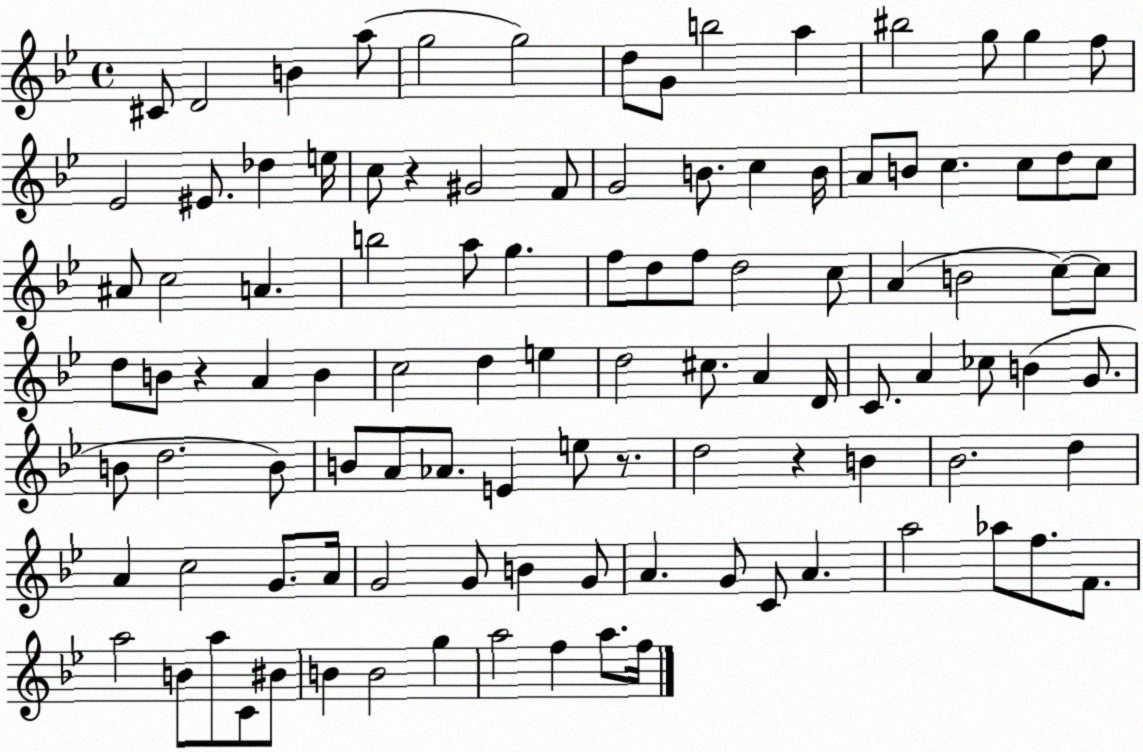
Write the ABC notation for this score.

X:1
T:
M:C
L:1/8
K:Bb
^C D4 =B2 (a | g4 g4) | d G =b4 a2 | ^b4 g g2 f |
E4 ^E3/2 _d2 =e/2 | c z2 ^G4 F | G4 =B3/2 c2 =B/2 | A =B c3 c d c |
^A c4 =A3 | =b4 a g3 | f d f d4 c | (A2 =B4 c-) c |
d =B z2 A2 =B2 | c4 d2 =e2 | d4 ^c3/2 A2 D/2 | C3/2 A2 _c (=B2 G3/2 |
=B d6 =B) | =B A _A3/2 =E2 =e z3/2 | d4 z2 =B2 | B6 d2 |
A2 c4 G3/2 A/2 | G4 G =B2 G | A3 G C A3 | a4 _a f3/2 F3/2 |
a4 =B a C ^B | =B2 =B4 g2 | a4 f2 a3/2 f/2 |]